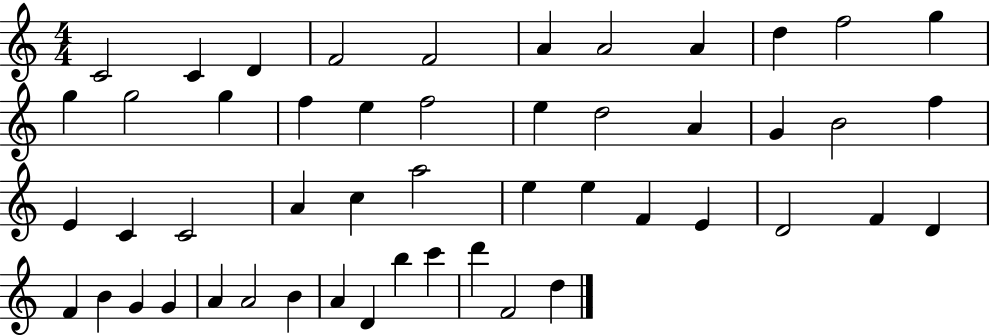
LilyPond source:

{
  \clef treble
  \numericTimeSignature
  \time 4/4
  \key c \major
  c'2 c'4 d'4 | f'2 f'2 | a'4 a'2 a'4 | d''4 f''2 g''4 | \break g''4 g''2 g''4 | f''4 e''4 f''2 | e''4 d''2 a'4 | g'4 b'2 f''4 | \break e'4 c'4 c'2 | a'4 c''4 a''2 | e''4 e''4 f'4 e'4 | d'2 f'4 d'4 | \break f'4 b'4 g'4 g'4 | a'4 a'2 b'4 | a'4 d'4 b''4 c'''4 | d'''4 f'2 d''4 | \break \bar "|."
}